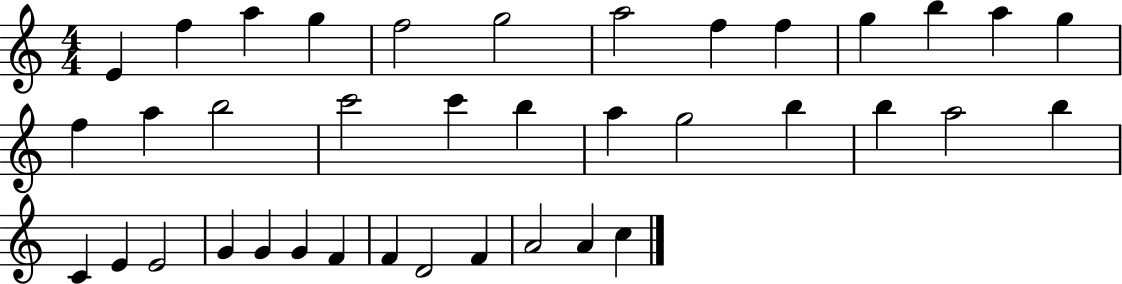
X:1
T:
M:4/4
L:1/8
K:C
E2 f2 a2 g2 | f4 g4 | a4 f2 f2 | g2 b2 a2 g2 |
f2 a2 b4 | c'4 c'2 b2 | a2 g4 b2 | b2 a4 b2 |
C2 E2 E4 | G2 G2 G2 F2 | F2 D4 F2 | A4 A2 c2 |]